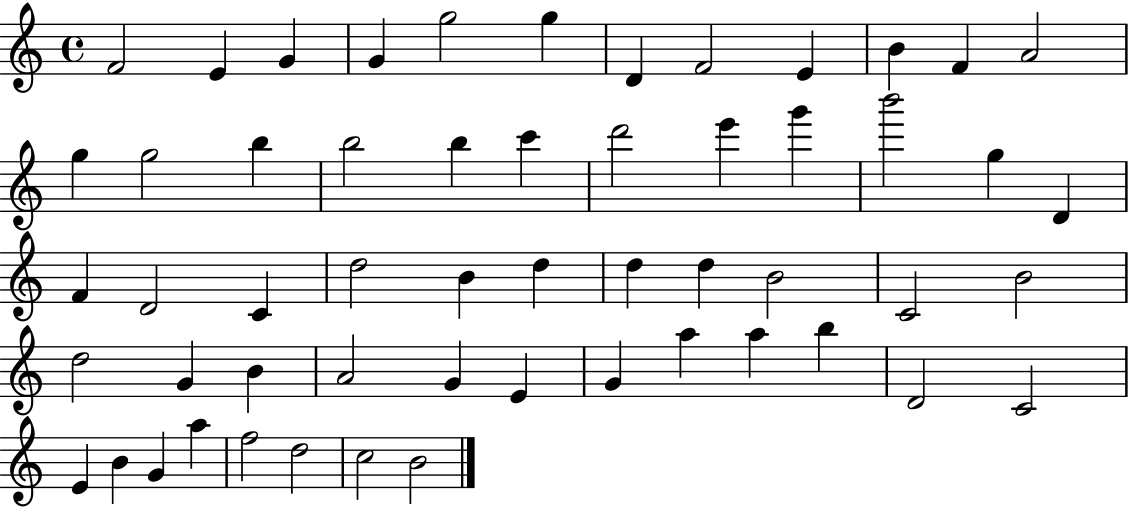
F4/h E4/q G4/q G4/q G5/h G5/q D4/q F4/h E4/q B4/q F4/q A4/h G5/q G5/h B5/q B5/h B5/q C6/q D6/h E6/q G6/q B6/h G5/q D4/q F4/q D4/h C4/q D5/h B4/q D5/q D5/q D5/q B4/h C4/h B4/h D5/h G4/q B4/q A4/h G4/q E4/q G4/q A5/q A5/q B5/q D4/h C4/h E4/q B4/q G4/q A5/q F5/h D5/h C5/h B4/h